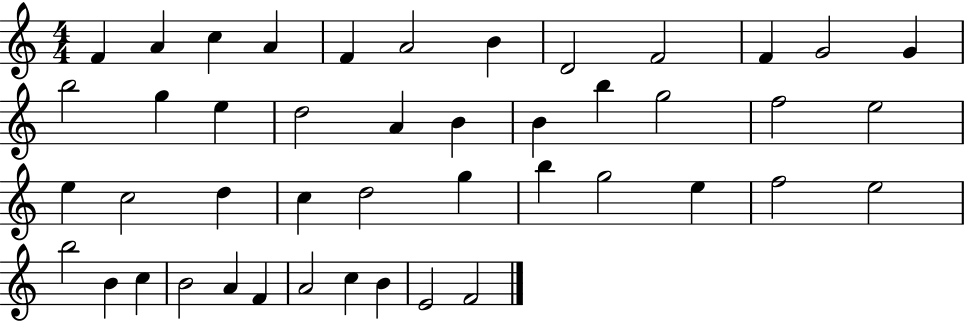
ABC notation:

X:1
T:
M:4/4
L:1/8
K:C
F2 A2 c2 A2 | F2 A4 B2 | D4 F4 | F2 G4 G2 |
b4 g2 e2 | d4 A2 B2 | B2 b2 g4 | f4 e4 |
e2 c4 d2 | c2 d4 g2 | b2 g4 e2 | f4 e4 |
b4 B2 c2 | B4 A2 F2 | A4 c2 B2 | E4 F4 |]